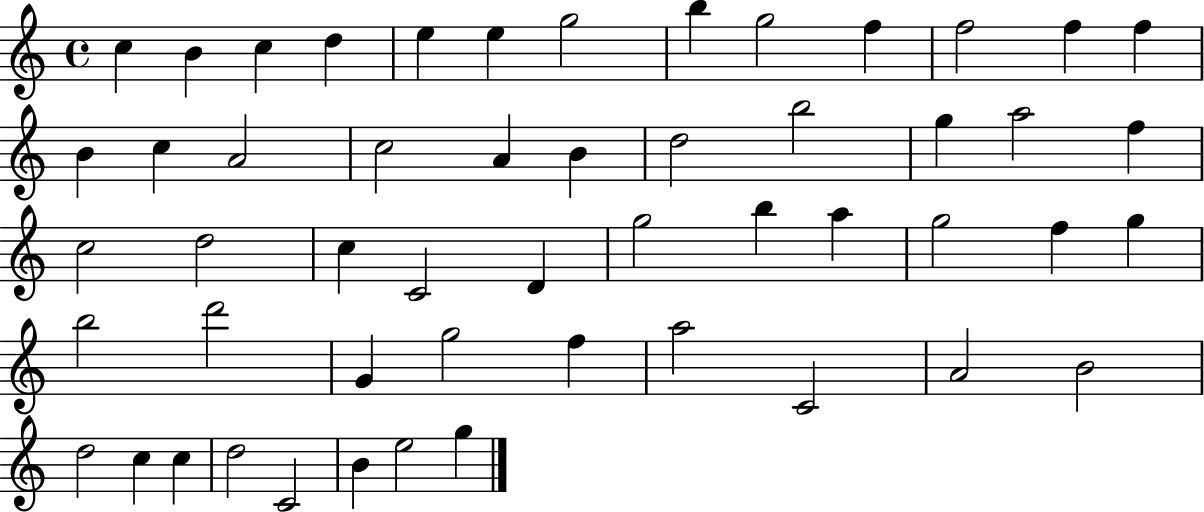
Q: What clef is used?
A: treble